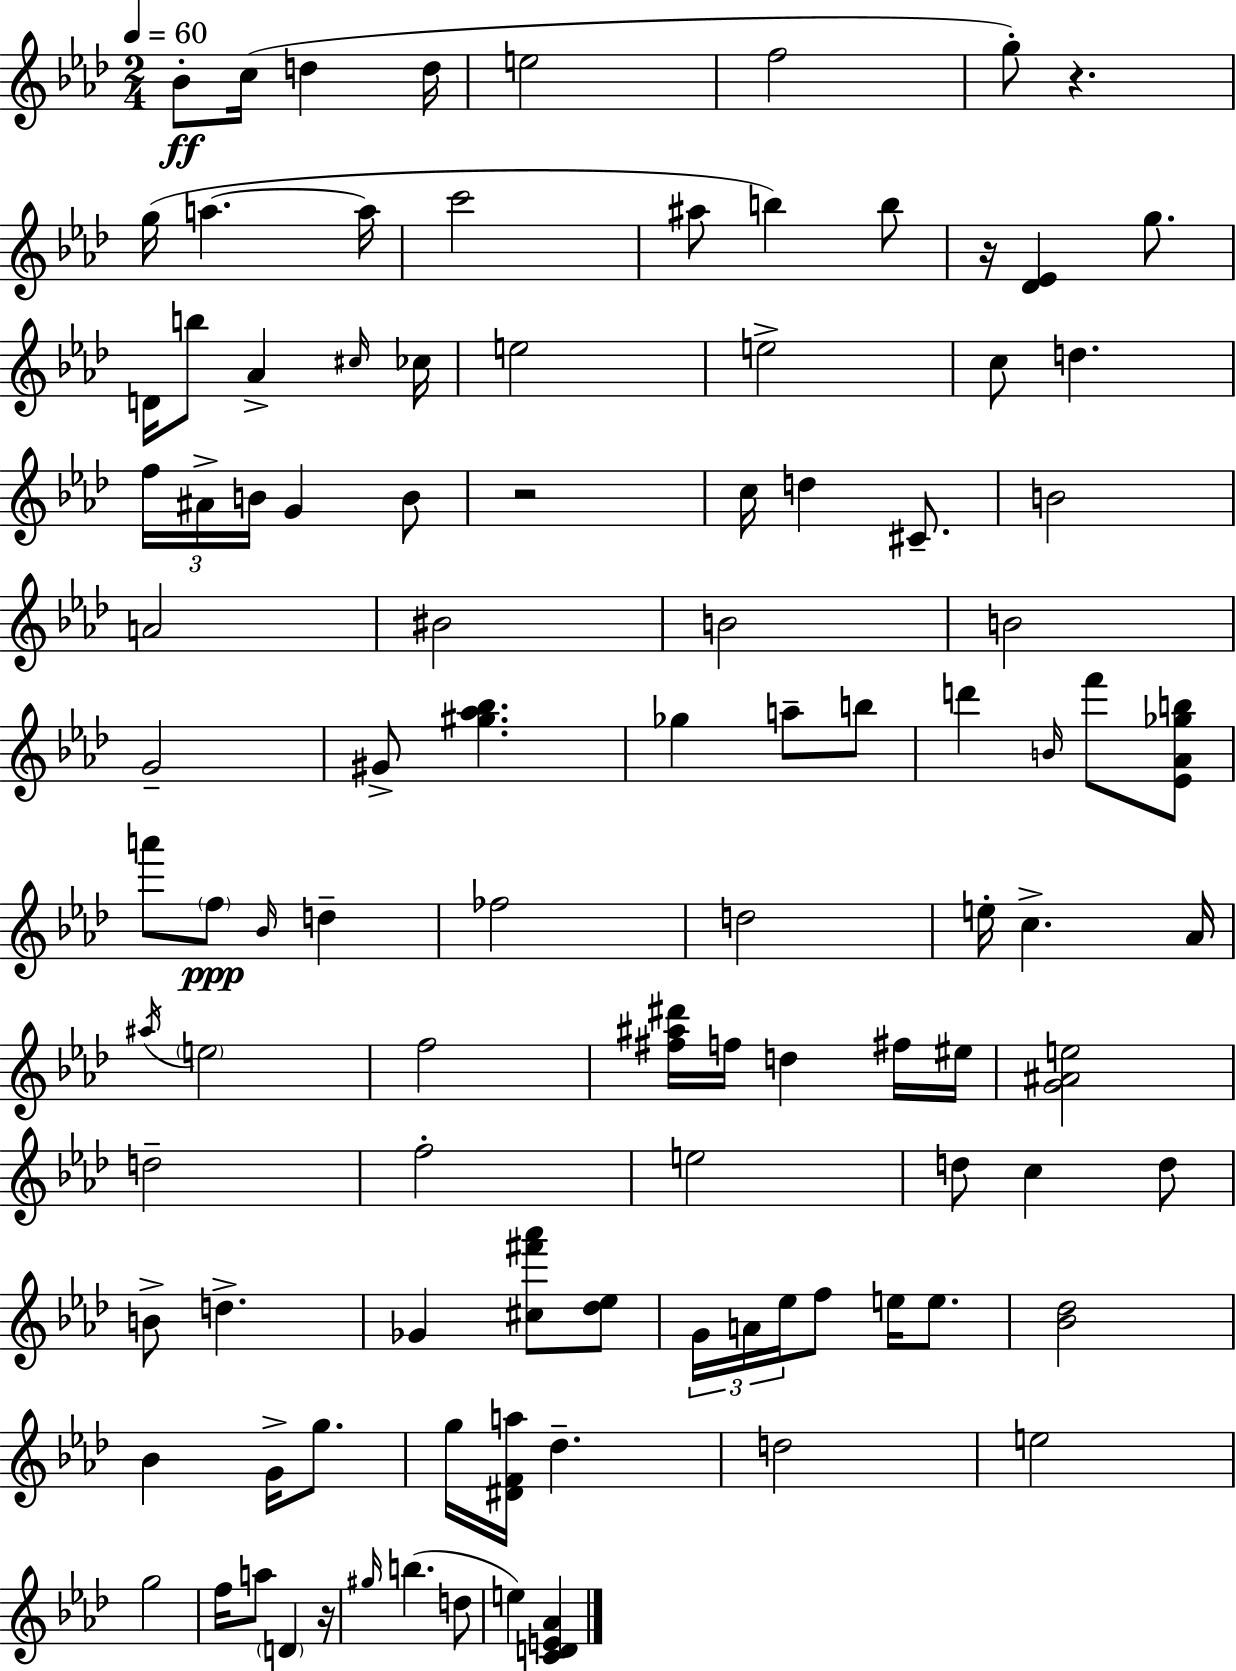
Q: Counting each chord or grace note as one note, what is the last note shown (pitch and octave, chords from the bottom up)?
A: [C4,D4,E4,Ab4]